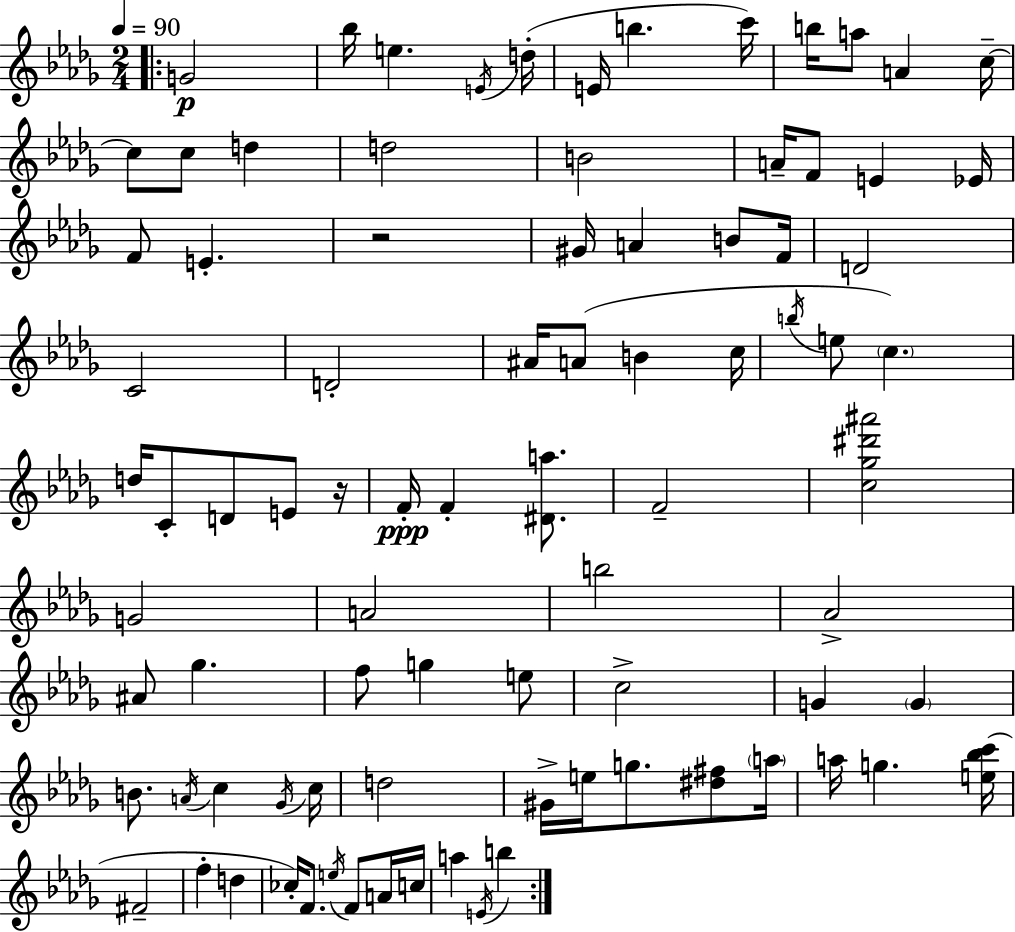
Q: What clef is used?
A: treble